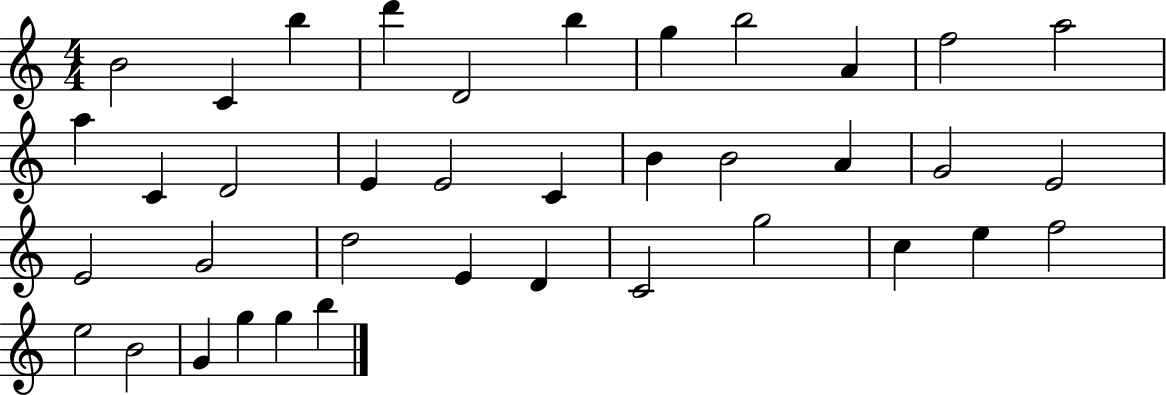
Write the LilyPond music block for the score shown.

{
  \clef treble
  \numericTimeSignature
  \time 4/4
  \key c \major
  b'2 c'4 b''4 | d'''4 d'2 b''4 | g''4 b''2 a'4 | f''2 a''2 | \break a''4 c'4 d'2 | e'4 e'2 c'4 | b'4 b'2 a'4 | g'2 e'2 | \break e'2 g'2 | d''2 e'4 d'4 | c'2 g''2 | c''4 e''4 f''2 | \break e''2 b'2 | g'4 g''4 g''4 b''4 | \bar "|."
}